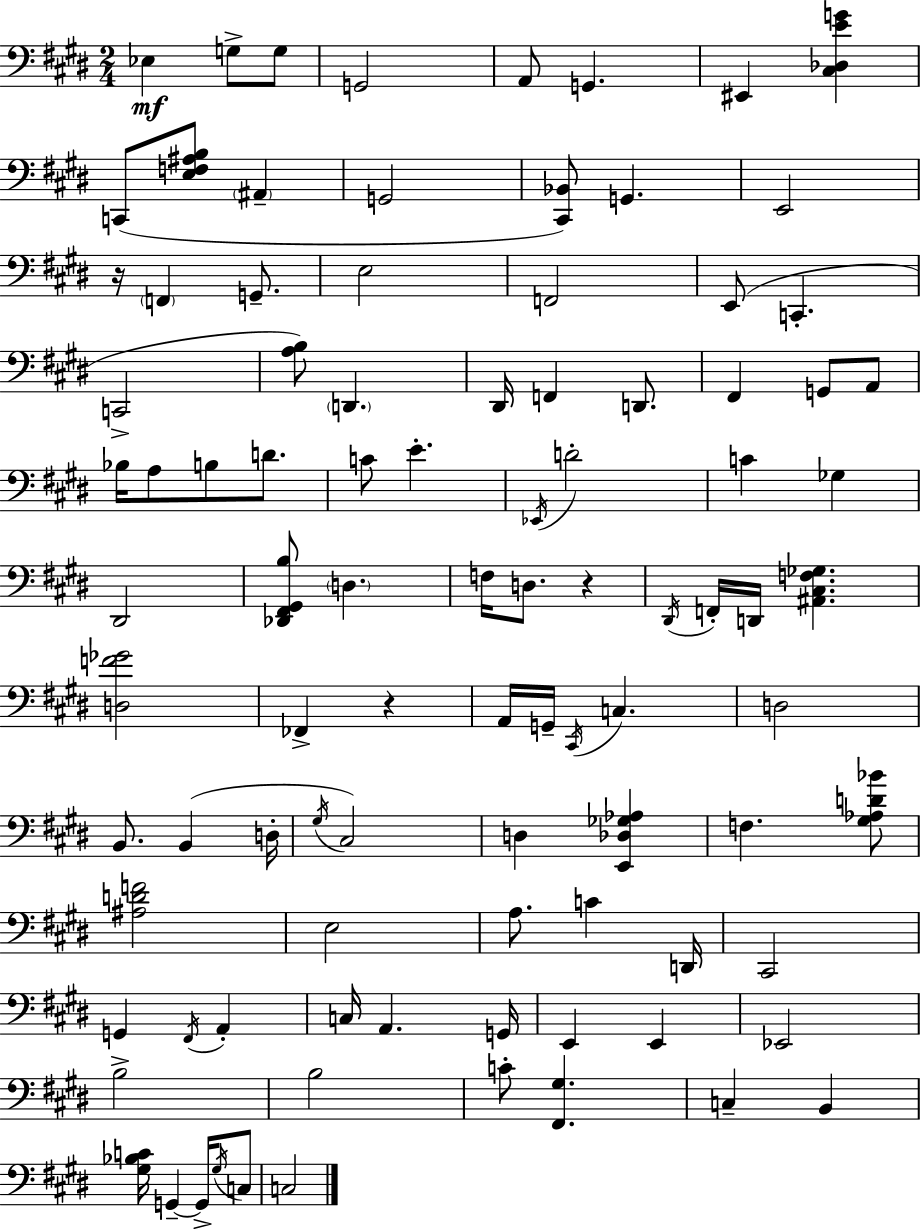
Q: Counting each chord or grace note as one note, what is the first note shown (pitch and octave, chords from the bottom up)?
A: Eb3